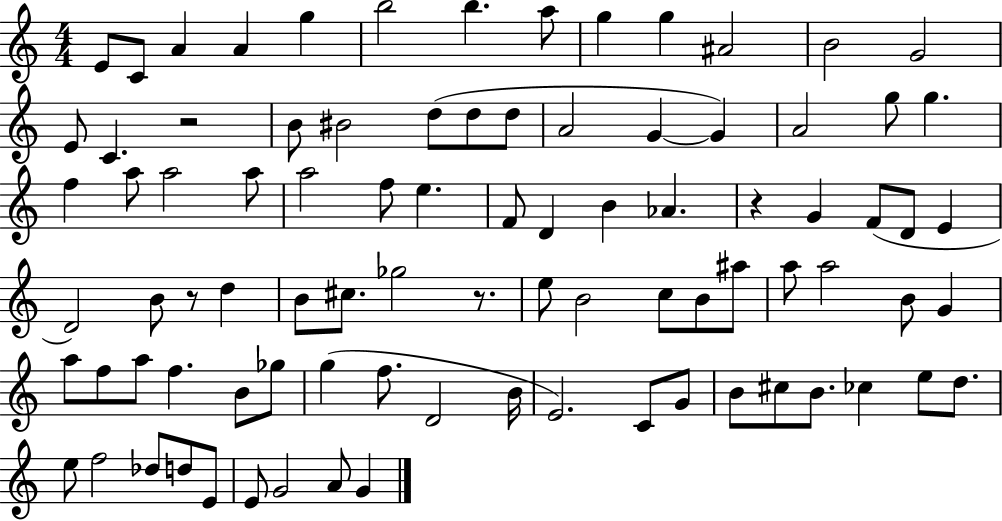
{
  \clef treble
  \numericTimeSignature
  \time 4/4
  \key c \major
  e'8 c'8 a'4 a'4 g''4 | b''2 b''4. a''8 | g''4 g''4 ais'2 | b'2 g'2 | \break e'8 c'4. r2 | b'8 bis'2 d''8( d''8 d''8 | a'2 g'4~ g'4) | a'2 g''8 g''4. | \break f''4 a''8 a''2 a''8 | a''2 f''8 e''4. | f'8 d'4 b'4 aes'4. | r4 g'4 f'8( d'8 e'4 | \break d'2) b'8 r8 d''4 | b'8 cis''8. ges''2 r8. | e''8 b'2 c''8 b'8 ais''8 | a''8 a''2 b'8 g'4 | \break a''8 f''8 a''8 f''4. b'8 ges''8 | g''4( f''8. d'2 b'16 | e'2.) c'8 g'8 | b'8 cis''8 b'8. ces''4 e''8 d''8. | \break e''8 f''2 des''8 d''8 e'8 | e'8 g'2 a'8 g'4 | \bar "|."
}